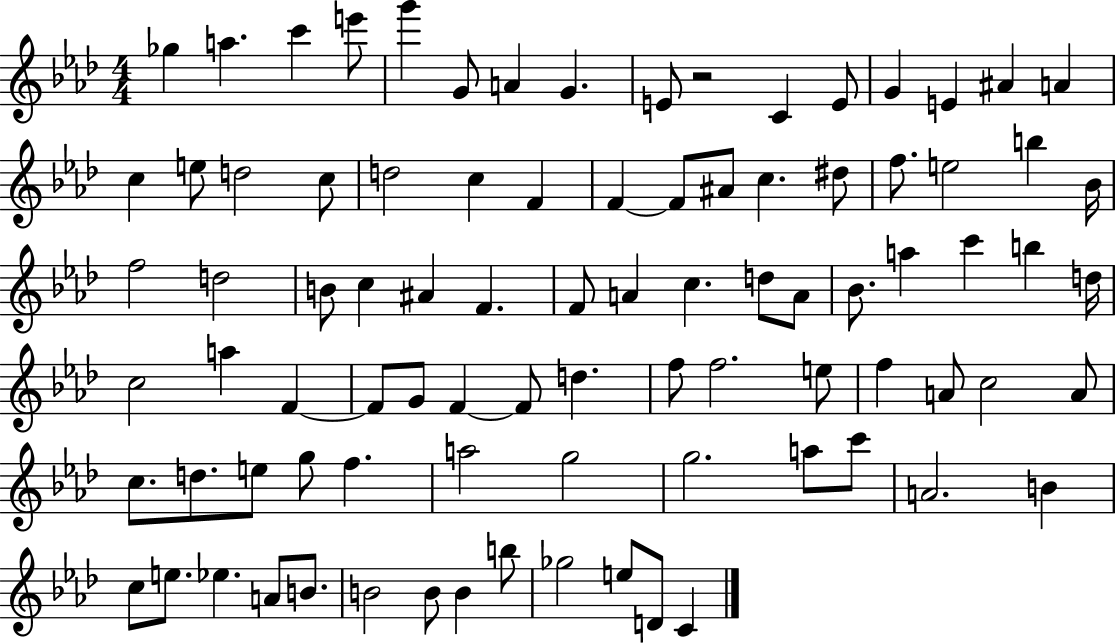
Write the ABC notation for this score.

X:1
T:
M:4/4
L:1/8
K:Ab
_g2 =a3 c'2 =e' | g'2 G =A2 G3 | =E z4 C2 =E | G2 =E2 ^A2 =A2 |
c2 =e =d4 c | =d4 c2 F2 | F2- F ^A c3 ^d | f3/2 =e4 =b2 _B/2 |
f4 =d4 | =B c2 ^A2 F3 | F =A2 c3 =d =A | B3/2 =a2 c'2 =b2 =d/2 |
c4 =a2 F2- | F G F2- F =d3 | f f6 =e | f2 =A c4 =A |
c3/2 =d3/2 =e g f3 | =a4 g4 | g6 =a c' | =A6 =B2 |
c =e3/2 _e3 =A =B3/2 | =B4 =B =B2 =b | _g4 =e =D C2 |]